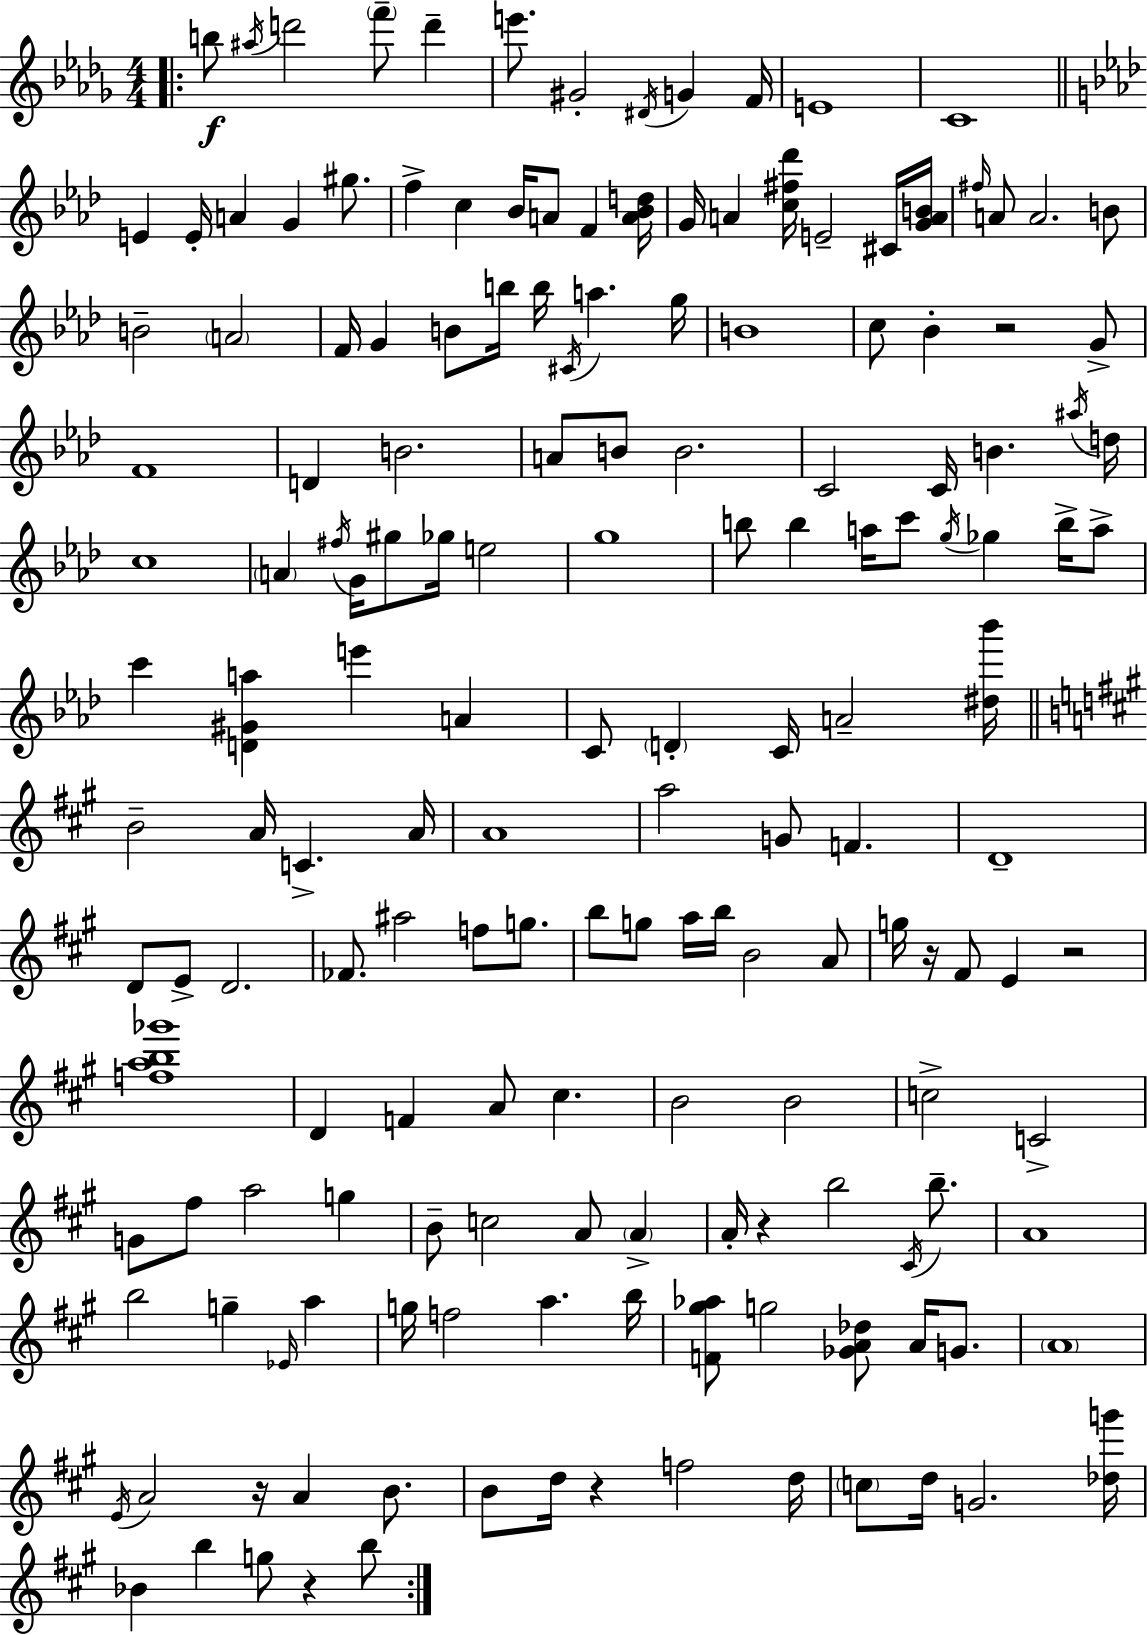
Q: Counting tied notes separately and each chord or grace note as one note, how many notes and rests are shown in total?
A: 167